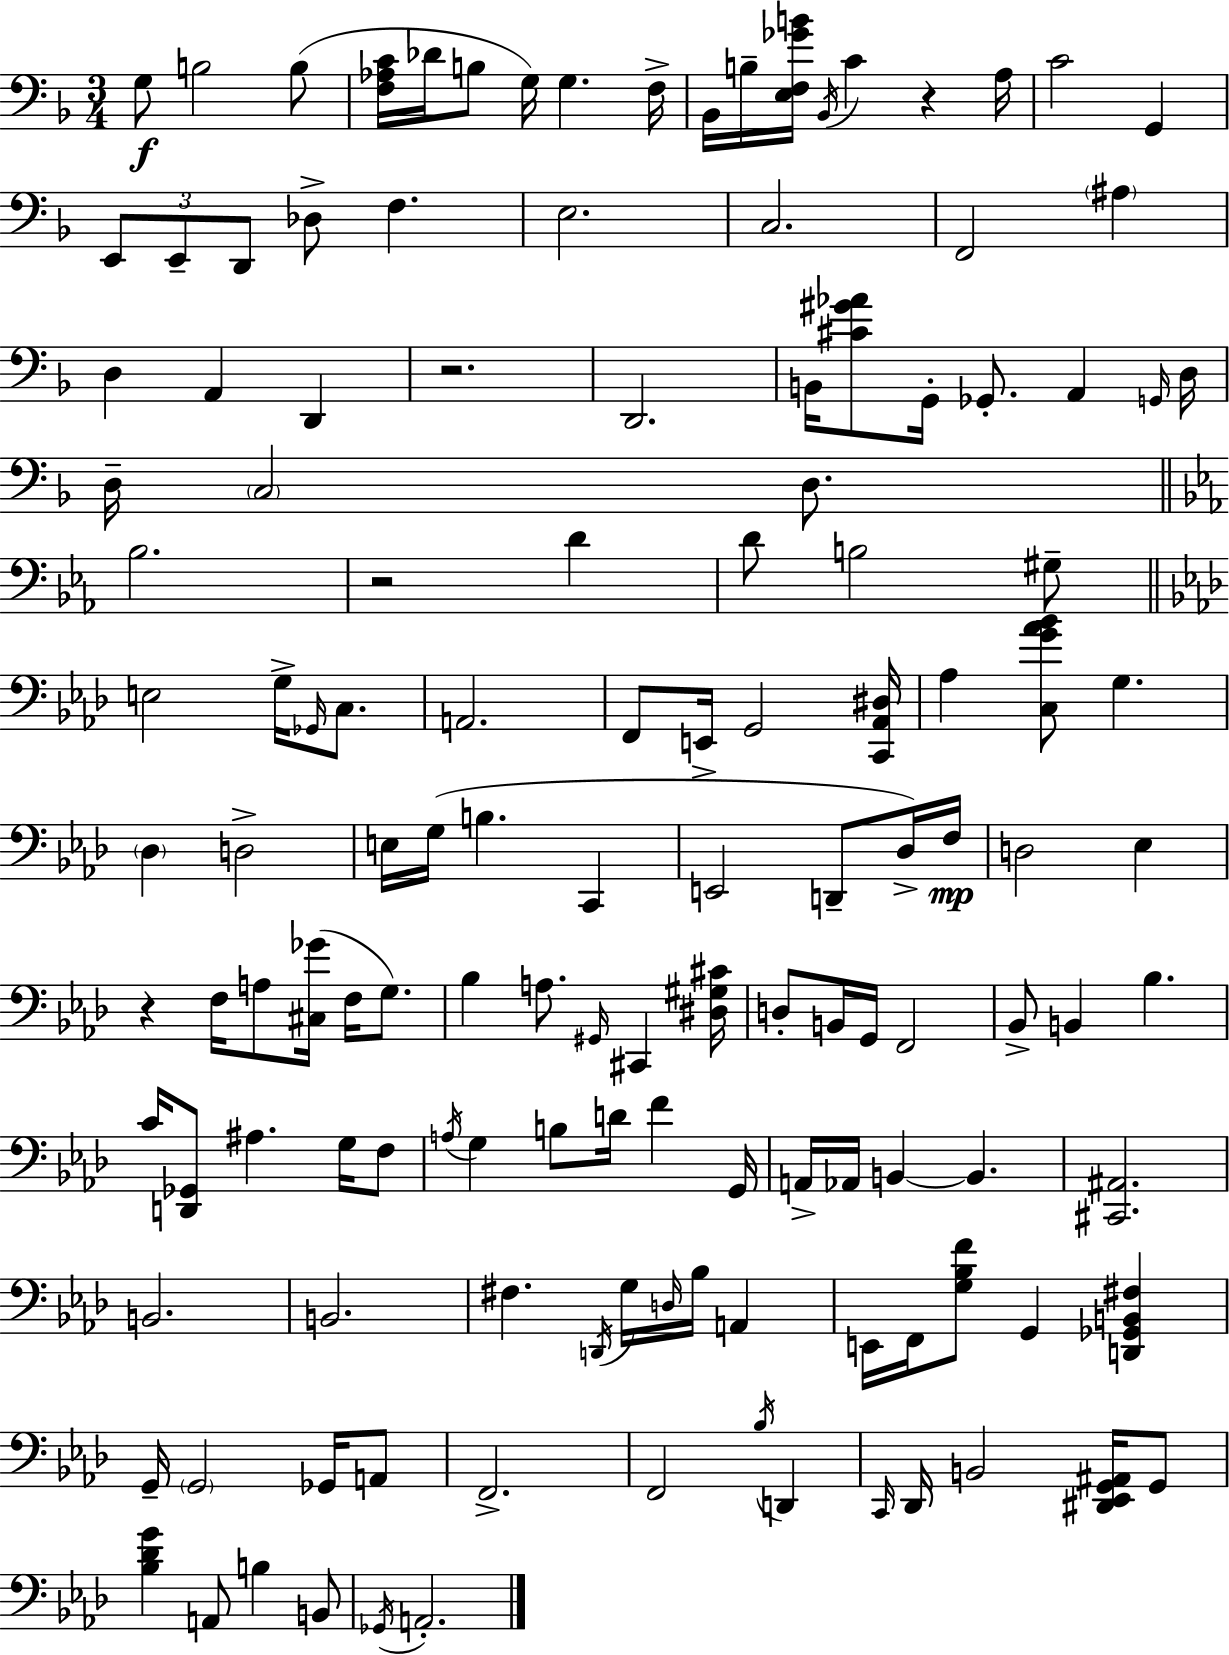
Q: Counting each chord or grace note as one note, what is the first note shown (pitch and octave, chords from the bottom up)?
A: G3